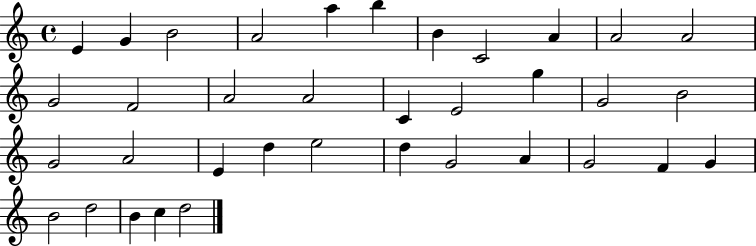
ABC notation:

X:1
T:
M:C
L:1/8
K:C
E2 G2 B4 | A4 a2 b2 | B2 C4 A2 | A4 A4 |
G4 F4 | A4 A4 | C2 E4 g2 | G4 B4 |
G4 A4 | E2 d2 e4 | d2 G4 A2 | G4 F2 G2 |
B4 d4 | B2 c2 d4 |]